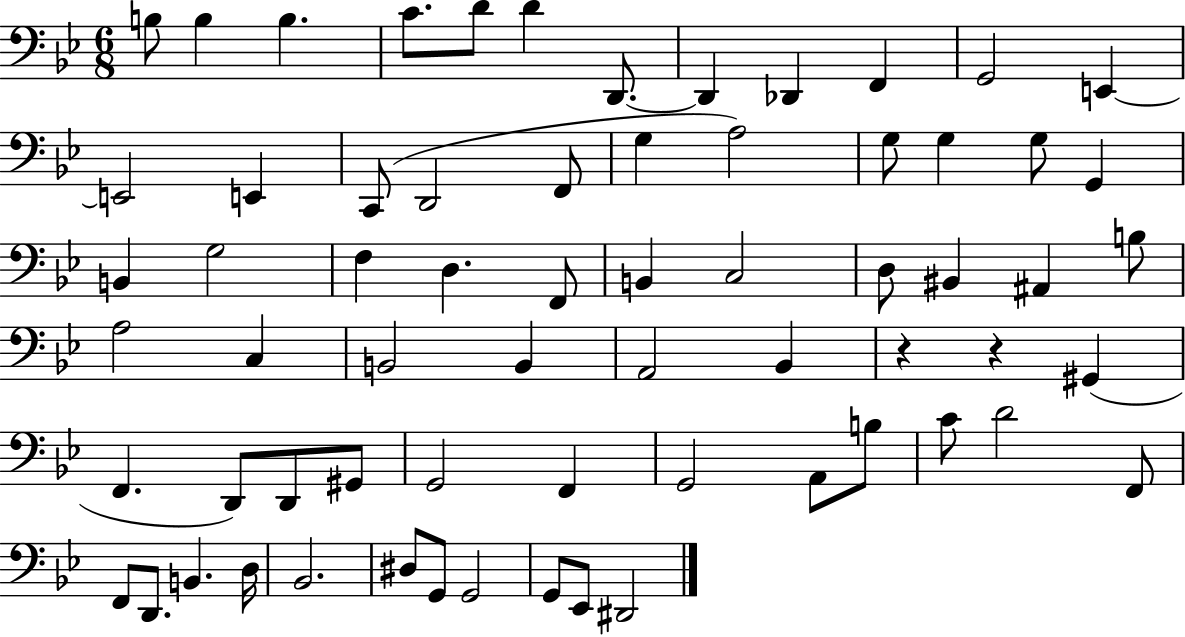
X:1
T:
M:6/8
L:1/8
K:Bb clef=bass
=B, =B,2 =B,3 | C3/2 D D2 D,,3/2- | D,,2 _D,,2 F,,2 | G,,4 =E,,2- |
=E,,4 =E,,2 | (C,, D,,4 F,, | G,2 A,4) | G, G,2 G, G,,2 |
=B,,2 G,4 | F,2 D,3 F,, | =B,,2 C,4 | D, ^B,,2 ^A,,2 =B, |
A,4 C,2 | =B,,4 =B,,2 | A,,4 B,,2 | z2 z2 (^G,,2 |
F,,3 D,,) D,, ^G,, | G,,4 F,,2 | G,,4 A,, =B, | C D4 F,, |
F,, D,,3/2 =B,,3 D,/2 | B,,6 | ^D, G,, G,,4 | G,, E,, ^D,,4 |]